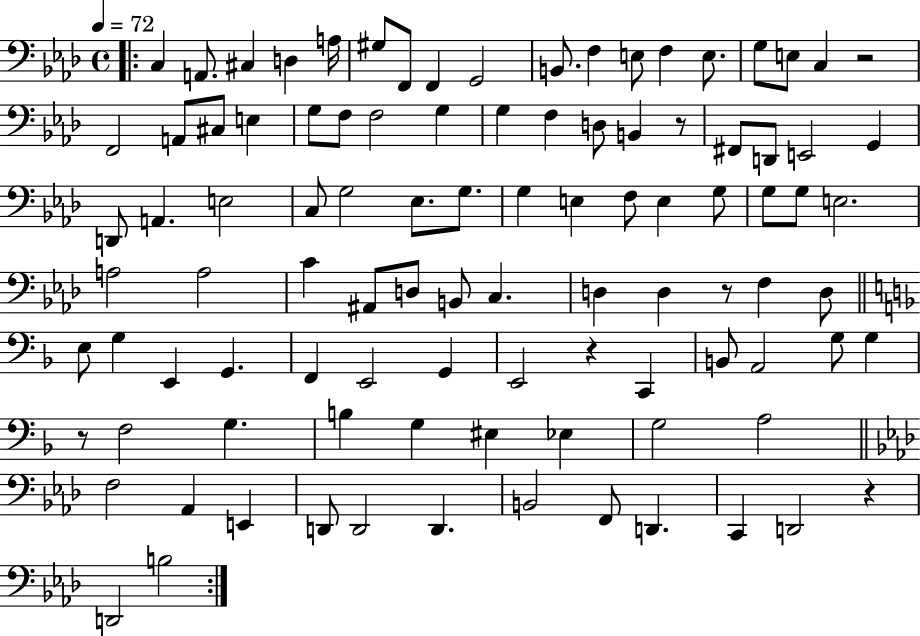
X:1
T:
M:C
L:1/8
Q:1/4=72
K:Ab clef=bass
|: C,2 =A,,3/2 ^C,2 =D,2 =A,/2 | ^G, F,, F,,2 =G,,4 | =B,,3/2 F,2 =E, F,2 =E,3/2 | G, =E, C,2 z4 |
F,,4 =A,, ^C, =E,2 | G, F, F,4 G,2 | G,2 F,2 =D, =B,,2 z | ^F,, =D,, =E,,4 G,,2 |
=D,, =A,,3 =E,4 | C, G,4 E,3/2 G,3/2 | G,2 =E,2 F, =E,2 G, | G, G, =E,6 |
=A,4 =A,4 | C2 ^A,, =D, =B,, C,3 | =D,2 =D,2 z F,2 =D, ||
K:Dm clef=bass
E, G,2 E,,2 G,,3 | F,,2 E,,4 G,,2 | E,,4 z2 C,,2 | =B,, A,,4 G, G,2 |
z F,4 G,3 | =B,2 G,2 ^E,2 _E,2 | G,4 A,4 ||
K:Fm clef=bass
F,4 A,,2 =E,,2 | =D,, =D,,4 =D,,3 | =B,,4 F,, =D,,3 | C,,2 =D,,4 z2 |
=D,,4 =B,4 :|